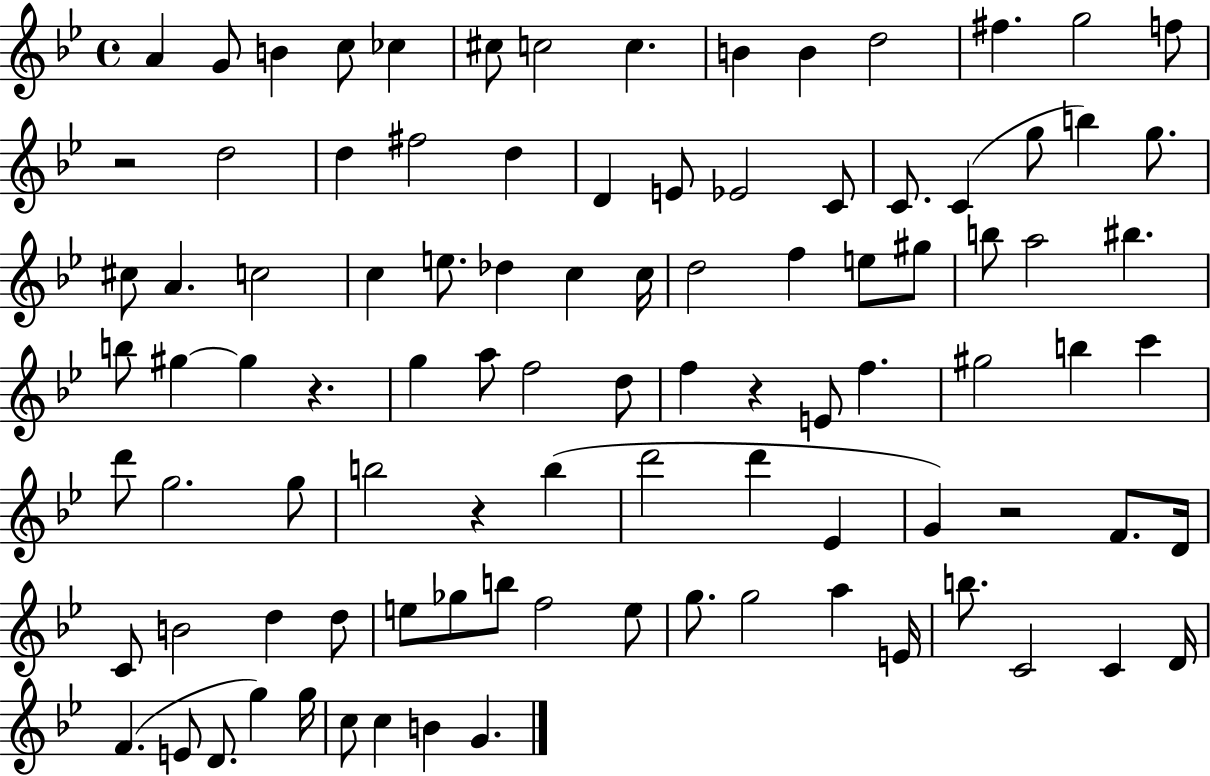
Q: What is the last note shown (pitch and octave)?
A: G4